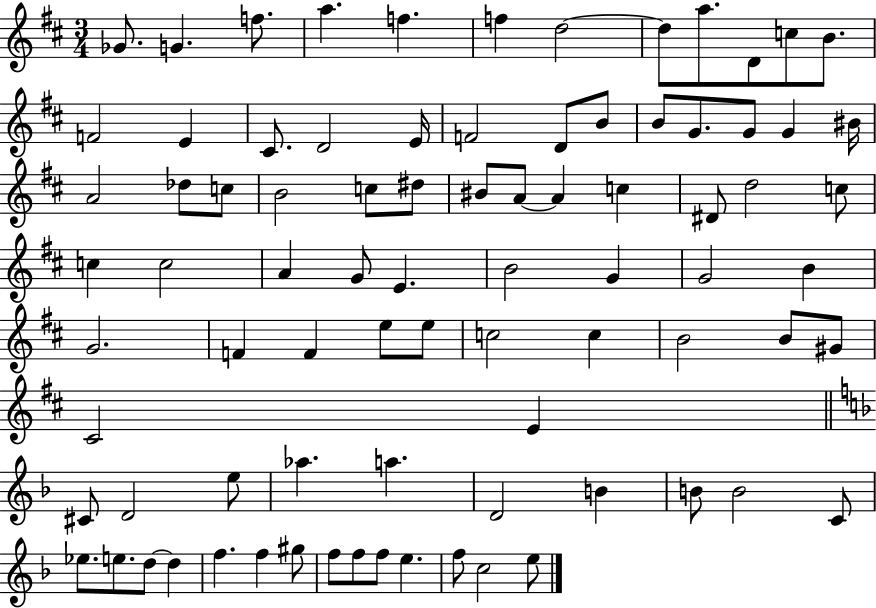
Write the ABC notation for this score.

X:1
T:
M:3/4
L:1/8
K:D
_G3/2 =G3 =f3/2 | a3 =f3 | =f2 d4- | d a3/2 D =c B3/2 |
=F4 E2 | C3/2 D4 E/2 | =F4 D B | B G3/2 G G2 ^B/2 |
A4 _d =c | B4 =c ^d | ^B A- A2 =c2 | ^D =d4 =c |
=c2 =c4 | A2 G E3 | B4 G2 | G4 B2 |
G6 | =F2 =F2 e e | =c4 =c2 | B4 B ^G |
C4 E2 ||
K:Dm
^C D4 e | _a3 =a3 | D4 =B2 | =B =B4 C |
_e3/2 =e3/2 d- d2 | f3 f2 ^g | f f f e3 | f c4 e |]